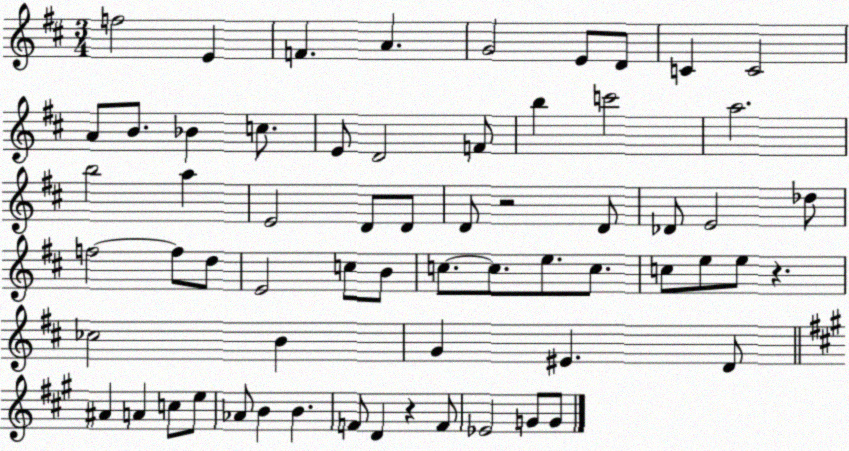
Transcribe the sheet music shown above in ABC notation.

X:1
T:
M:3/4
L:1/8
K:D
=f4 E2 | =F3 A3 | G4 E D | =C2 =C4 |
A B3/2 _B2 =c3/2 | E D4 =F | b2 =c'4 | a6 |
b4 a2 | E4 D D | D z4 D | _D E4 _d |
=f4- =f d | E4 =c B | =c3/2- =c3/2 e3/2 =c3/2 | =c e e z3 |
_c4 B2 | G2 ^E3 D ||
K:A
^A2 =A2 =c e | _A B2 B3 | =F D2 z2 =F | _E4 =G =G |]